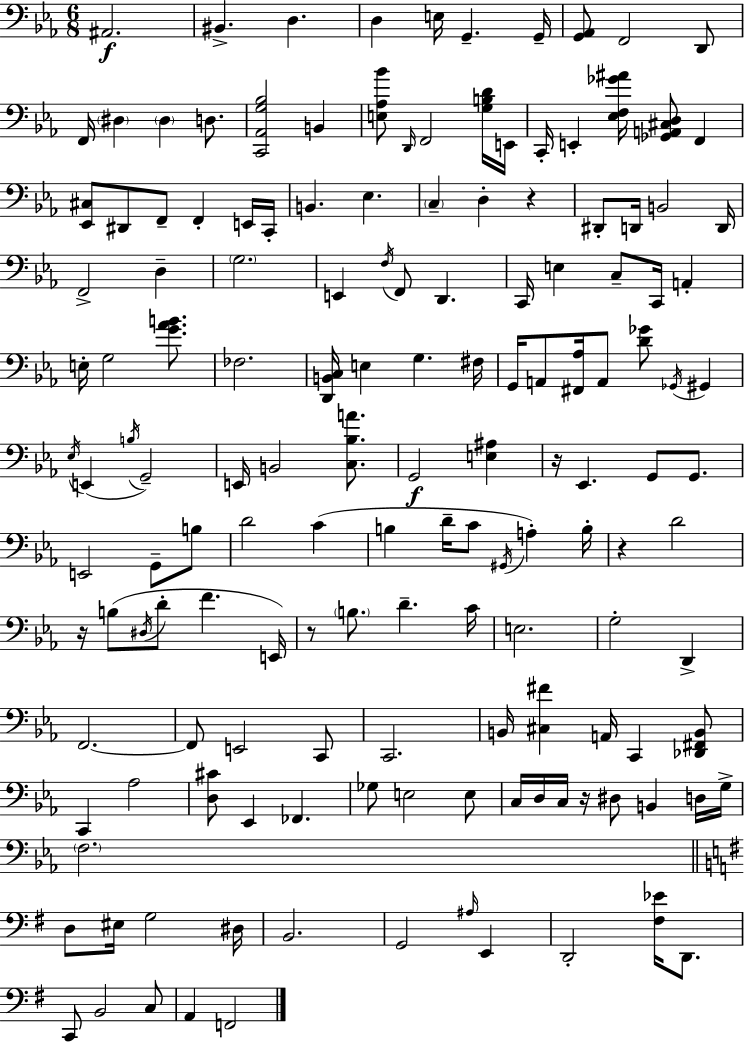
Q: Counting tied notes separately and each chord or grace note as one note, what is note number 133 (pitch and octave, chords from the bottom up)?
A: B2